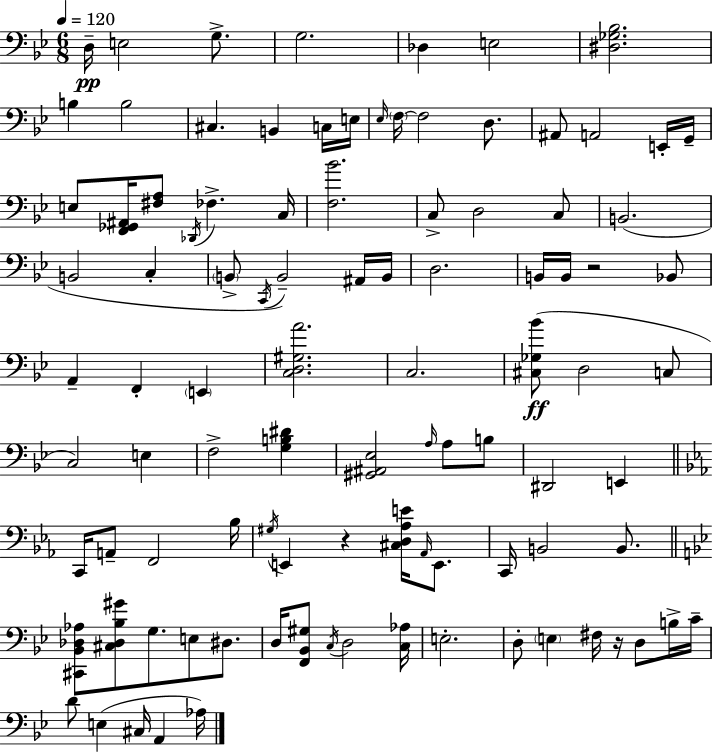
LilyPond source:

{
  \clef bass
  \numericTimeSignature
  \time 6/8
  \key g \minor
  \tempo 4 = 120
  d16--\pp e2 g8.-> | g2. | des4 e2 | <dis ges bes>2. | \break b4 b2 | cis4. b,4 c16 e16 | \grace { ees16 } \parenthesize f16~ f2 d8. | ais,8 a,2 e,16-. g,16-- | \break e8 <f, ges, ais,>16 <fis a>8 \acciaccatura { des,16 } fes4.-> c16 | <f bes'>2. | c8-> d2 c8 | b,2.( | \break b,2 c4-. | \parenthesize b,8-> \acciaccatura { c,16 } b,2--) ais,16 b,16 | d2. | b,16 b,16 r2 bes,8 | \break a,4-- f,4-. \parenthesize e,4 | <c d gis a'>2. | c2. | <cis ges bes'>8(\ff d2 c8 | \break c2) e4 | f2-> <g b dis'>4 | <gis, ais, ees>2 \grace { a16 } a8 b8 | dis,2 e,4 | \break \bar "||" \break \key ees \major c,16 a,8-- f,2 bes16 | \acciaccatura { gis16 } e,4 r4 <cis d aes e'>16 \grace { aes,16 } e,8. | c,16 b,2 b,8. | \bar "||" \break \key g \minor <cis, bes, des aes>8 <cis des bes gis'>8 g8. e8 dis8. | d16 <f, bes, gis>8 \acciaccatura { c16 } d2 <c aes>16 | e2.-. | d8-. \parenthesize e4 fis16 r16 d8 b16-> c'16-- | \break d'8 e4( cis16 a,4 aes16) | \bar "|."
}